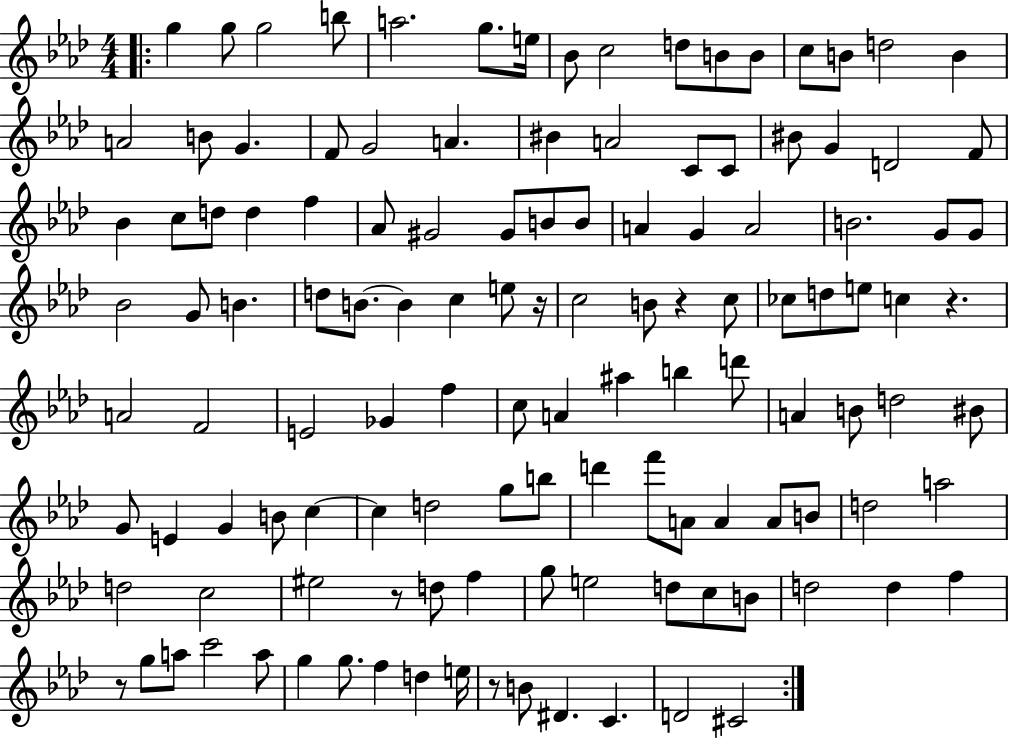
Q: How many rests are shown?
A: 6